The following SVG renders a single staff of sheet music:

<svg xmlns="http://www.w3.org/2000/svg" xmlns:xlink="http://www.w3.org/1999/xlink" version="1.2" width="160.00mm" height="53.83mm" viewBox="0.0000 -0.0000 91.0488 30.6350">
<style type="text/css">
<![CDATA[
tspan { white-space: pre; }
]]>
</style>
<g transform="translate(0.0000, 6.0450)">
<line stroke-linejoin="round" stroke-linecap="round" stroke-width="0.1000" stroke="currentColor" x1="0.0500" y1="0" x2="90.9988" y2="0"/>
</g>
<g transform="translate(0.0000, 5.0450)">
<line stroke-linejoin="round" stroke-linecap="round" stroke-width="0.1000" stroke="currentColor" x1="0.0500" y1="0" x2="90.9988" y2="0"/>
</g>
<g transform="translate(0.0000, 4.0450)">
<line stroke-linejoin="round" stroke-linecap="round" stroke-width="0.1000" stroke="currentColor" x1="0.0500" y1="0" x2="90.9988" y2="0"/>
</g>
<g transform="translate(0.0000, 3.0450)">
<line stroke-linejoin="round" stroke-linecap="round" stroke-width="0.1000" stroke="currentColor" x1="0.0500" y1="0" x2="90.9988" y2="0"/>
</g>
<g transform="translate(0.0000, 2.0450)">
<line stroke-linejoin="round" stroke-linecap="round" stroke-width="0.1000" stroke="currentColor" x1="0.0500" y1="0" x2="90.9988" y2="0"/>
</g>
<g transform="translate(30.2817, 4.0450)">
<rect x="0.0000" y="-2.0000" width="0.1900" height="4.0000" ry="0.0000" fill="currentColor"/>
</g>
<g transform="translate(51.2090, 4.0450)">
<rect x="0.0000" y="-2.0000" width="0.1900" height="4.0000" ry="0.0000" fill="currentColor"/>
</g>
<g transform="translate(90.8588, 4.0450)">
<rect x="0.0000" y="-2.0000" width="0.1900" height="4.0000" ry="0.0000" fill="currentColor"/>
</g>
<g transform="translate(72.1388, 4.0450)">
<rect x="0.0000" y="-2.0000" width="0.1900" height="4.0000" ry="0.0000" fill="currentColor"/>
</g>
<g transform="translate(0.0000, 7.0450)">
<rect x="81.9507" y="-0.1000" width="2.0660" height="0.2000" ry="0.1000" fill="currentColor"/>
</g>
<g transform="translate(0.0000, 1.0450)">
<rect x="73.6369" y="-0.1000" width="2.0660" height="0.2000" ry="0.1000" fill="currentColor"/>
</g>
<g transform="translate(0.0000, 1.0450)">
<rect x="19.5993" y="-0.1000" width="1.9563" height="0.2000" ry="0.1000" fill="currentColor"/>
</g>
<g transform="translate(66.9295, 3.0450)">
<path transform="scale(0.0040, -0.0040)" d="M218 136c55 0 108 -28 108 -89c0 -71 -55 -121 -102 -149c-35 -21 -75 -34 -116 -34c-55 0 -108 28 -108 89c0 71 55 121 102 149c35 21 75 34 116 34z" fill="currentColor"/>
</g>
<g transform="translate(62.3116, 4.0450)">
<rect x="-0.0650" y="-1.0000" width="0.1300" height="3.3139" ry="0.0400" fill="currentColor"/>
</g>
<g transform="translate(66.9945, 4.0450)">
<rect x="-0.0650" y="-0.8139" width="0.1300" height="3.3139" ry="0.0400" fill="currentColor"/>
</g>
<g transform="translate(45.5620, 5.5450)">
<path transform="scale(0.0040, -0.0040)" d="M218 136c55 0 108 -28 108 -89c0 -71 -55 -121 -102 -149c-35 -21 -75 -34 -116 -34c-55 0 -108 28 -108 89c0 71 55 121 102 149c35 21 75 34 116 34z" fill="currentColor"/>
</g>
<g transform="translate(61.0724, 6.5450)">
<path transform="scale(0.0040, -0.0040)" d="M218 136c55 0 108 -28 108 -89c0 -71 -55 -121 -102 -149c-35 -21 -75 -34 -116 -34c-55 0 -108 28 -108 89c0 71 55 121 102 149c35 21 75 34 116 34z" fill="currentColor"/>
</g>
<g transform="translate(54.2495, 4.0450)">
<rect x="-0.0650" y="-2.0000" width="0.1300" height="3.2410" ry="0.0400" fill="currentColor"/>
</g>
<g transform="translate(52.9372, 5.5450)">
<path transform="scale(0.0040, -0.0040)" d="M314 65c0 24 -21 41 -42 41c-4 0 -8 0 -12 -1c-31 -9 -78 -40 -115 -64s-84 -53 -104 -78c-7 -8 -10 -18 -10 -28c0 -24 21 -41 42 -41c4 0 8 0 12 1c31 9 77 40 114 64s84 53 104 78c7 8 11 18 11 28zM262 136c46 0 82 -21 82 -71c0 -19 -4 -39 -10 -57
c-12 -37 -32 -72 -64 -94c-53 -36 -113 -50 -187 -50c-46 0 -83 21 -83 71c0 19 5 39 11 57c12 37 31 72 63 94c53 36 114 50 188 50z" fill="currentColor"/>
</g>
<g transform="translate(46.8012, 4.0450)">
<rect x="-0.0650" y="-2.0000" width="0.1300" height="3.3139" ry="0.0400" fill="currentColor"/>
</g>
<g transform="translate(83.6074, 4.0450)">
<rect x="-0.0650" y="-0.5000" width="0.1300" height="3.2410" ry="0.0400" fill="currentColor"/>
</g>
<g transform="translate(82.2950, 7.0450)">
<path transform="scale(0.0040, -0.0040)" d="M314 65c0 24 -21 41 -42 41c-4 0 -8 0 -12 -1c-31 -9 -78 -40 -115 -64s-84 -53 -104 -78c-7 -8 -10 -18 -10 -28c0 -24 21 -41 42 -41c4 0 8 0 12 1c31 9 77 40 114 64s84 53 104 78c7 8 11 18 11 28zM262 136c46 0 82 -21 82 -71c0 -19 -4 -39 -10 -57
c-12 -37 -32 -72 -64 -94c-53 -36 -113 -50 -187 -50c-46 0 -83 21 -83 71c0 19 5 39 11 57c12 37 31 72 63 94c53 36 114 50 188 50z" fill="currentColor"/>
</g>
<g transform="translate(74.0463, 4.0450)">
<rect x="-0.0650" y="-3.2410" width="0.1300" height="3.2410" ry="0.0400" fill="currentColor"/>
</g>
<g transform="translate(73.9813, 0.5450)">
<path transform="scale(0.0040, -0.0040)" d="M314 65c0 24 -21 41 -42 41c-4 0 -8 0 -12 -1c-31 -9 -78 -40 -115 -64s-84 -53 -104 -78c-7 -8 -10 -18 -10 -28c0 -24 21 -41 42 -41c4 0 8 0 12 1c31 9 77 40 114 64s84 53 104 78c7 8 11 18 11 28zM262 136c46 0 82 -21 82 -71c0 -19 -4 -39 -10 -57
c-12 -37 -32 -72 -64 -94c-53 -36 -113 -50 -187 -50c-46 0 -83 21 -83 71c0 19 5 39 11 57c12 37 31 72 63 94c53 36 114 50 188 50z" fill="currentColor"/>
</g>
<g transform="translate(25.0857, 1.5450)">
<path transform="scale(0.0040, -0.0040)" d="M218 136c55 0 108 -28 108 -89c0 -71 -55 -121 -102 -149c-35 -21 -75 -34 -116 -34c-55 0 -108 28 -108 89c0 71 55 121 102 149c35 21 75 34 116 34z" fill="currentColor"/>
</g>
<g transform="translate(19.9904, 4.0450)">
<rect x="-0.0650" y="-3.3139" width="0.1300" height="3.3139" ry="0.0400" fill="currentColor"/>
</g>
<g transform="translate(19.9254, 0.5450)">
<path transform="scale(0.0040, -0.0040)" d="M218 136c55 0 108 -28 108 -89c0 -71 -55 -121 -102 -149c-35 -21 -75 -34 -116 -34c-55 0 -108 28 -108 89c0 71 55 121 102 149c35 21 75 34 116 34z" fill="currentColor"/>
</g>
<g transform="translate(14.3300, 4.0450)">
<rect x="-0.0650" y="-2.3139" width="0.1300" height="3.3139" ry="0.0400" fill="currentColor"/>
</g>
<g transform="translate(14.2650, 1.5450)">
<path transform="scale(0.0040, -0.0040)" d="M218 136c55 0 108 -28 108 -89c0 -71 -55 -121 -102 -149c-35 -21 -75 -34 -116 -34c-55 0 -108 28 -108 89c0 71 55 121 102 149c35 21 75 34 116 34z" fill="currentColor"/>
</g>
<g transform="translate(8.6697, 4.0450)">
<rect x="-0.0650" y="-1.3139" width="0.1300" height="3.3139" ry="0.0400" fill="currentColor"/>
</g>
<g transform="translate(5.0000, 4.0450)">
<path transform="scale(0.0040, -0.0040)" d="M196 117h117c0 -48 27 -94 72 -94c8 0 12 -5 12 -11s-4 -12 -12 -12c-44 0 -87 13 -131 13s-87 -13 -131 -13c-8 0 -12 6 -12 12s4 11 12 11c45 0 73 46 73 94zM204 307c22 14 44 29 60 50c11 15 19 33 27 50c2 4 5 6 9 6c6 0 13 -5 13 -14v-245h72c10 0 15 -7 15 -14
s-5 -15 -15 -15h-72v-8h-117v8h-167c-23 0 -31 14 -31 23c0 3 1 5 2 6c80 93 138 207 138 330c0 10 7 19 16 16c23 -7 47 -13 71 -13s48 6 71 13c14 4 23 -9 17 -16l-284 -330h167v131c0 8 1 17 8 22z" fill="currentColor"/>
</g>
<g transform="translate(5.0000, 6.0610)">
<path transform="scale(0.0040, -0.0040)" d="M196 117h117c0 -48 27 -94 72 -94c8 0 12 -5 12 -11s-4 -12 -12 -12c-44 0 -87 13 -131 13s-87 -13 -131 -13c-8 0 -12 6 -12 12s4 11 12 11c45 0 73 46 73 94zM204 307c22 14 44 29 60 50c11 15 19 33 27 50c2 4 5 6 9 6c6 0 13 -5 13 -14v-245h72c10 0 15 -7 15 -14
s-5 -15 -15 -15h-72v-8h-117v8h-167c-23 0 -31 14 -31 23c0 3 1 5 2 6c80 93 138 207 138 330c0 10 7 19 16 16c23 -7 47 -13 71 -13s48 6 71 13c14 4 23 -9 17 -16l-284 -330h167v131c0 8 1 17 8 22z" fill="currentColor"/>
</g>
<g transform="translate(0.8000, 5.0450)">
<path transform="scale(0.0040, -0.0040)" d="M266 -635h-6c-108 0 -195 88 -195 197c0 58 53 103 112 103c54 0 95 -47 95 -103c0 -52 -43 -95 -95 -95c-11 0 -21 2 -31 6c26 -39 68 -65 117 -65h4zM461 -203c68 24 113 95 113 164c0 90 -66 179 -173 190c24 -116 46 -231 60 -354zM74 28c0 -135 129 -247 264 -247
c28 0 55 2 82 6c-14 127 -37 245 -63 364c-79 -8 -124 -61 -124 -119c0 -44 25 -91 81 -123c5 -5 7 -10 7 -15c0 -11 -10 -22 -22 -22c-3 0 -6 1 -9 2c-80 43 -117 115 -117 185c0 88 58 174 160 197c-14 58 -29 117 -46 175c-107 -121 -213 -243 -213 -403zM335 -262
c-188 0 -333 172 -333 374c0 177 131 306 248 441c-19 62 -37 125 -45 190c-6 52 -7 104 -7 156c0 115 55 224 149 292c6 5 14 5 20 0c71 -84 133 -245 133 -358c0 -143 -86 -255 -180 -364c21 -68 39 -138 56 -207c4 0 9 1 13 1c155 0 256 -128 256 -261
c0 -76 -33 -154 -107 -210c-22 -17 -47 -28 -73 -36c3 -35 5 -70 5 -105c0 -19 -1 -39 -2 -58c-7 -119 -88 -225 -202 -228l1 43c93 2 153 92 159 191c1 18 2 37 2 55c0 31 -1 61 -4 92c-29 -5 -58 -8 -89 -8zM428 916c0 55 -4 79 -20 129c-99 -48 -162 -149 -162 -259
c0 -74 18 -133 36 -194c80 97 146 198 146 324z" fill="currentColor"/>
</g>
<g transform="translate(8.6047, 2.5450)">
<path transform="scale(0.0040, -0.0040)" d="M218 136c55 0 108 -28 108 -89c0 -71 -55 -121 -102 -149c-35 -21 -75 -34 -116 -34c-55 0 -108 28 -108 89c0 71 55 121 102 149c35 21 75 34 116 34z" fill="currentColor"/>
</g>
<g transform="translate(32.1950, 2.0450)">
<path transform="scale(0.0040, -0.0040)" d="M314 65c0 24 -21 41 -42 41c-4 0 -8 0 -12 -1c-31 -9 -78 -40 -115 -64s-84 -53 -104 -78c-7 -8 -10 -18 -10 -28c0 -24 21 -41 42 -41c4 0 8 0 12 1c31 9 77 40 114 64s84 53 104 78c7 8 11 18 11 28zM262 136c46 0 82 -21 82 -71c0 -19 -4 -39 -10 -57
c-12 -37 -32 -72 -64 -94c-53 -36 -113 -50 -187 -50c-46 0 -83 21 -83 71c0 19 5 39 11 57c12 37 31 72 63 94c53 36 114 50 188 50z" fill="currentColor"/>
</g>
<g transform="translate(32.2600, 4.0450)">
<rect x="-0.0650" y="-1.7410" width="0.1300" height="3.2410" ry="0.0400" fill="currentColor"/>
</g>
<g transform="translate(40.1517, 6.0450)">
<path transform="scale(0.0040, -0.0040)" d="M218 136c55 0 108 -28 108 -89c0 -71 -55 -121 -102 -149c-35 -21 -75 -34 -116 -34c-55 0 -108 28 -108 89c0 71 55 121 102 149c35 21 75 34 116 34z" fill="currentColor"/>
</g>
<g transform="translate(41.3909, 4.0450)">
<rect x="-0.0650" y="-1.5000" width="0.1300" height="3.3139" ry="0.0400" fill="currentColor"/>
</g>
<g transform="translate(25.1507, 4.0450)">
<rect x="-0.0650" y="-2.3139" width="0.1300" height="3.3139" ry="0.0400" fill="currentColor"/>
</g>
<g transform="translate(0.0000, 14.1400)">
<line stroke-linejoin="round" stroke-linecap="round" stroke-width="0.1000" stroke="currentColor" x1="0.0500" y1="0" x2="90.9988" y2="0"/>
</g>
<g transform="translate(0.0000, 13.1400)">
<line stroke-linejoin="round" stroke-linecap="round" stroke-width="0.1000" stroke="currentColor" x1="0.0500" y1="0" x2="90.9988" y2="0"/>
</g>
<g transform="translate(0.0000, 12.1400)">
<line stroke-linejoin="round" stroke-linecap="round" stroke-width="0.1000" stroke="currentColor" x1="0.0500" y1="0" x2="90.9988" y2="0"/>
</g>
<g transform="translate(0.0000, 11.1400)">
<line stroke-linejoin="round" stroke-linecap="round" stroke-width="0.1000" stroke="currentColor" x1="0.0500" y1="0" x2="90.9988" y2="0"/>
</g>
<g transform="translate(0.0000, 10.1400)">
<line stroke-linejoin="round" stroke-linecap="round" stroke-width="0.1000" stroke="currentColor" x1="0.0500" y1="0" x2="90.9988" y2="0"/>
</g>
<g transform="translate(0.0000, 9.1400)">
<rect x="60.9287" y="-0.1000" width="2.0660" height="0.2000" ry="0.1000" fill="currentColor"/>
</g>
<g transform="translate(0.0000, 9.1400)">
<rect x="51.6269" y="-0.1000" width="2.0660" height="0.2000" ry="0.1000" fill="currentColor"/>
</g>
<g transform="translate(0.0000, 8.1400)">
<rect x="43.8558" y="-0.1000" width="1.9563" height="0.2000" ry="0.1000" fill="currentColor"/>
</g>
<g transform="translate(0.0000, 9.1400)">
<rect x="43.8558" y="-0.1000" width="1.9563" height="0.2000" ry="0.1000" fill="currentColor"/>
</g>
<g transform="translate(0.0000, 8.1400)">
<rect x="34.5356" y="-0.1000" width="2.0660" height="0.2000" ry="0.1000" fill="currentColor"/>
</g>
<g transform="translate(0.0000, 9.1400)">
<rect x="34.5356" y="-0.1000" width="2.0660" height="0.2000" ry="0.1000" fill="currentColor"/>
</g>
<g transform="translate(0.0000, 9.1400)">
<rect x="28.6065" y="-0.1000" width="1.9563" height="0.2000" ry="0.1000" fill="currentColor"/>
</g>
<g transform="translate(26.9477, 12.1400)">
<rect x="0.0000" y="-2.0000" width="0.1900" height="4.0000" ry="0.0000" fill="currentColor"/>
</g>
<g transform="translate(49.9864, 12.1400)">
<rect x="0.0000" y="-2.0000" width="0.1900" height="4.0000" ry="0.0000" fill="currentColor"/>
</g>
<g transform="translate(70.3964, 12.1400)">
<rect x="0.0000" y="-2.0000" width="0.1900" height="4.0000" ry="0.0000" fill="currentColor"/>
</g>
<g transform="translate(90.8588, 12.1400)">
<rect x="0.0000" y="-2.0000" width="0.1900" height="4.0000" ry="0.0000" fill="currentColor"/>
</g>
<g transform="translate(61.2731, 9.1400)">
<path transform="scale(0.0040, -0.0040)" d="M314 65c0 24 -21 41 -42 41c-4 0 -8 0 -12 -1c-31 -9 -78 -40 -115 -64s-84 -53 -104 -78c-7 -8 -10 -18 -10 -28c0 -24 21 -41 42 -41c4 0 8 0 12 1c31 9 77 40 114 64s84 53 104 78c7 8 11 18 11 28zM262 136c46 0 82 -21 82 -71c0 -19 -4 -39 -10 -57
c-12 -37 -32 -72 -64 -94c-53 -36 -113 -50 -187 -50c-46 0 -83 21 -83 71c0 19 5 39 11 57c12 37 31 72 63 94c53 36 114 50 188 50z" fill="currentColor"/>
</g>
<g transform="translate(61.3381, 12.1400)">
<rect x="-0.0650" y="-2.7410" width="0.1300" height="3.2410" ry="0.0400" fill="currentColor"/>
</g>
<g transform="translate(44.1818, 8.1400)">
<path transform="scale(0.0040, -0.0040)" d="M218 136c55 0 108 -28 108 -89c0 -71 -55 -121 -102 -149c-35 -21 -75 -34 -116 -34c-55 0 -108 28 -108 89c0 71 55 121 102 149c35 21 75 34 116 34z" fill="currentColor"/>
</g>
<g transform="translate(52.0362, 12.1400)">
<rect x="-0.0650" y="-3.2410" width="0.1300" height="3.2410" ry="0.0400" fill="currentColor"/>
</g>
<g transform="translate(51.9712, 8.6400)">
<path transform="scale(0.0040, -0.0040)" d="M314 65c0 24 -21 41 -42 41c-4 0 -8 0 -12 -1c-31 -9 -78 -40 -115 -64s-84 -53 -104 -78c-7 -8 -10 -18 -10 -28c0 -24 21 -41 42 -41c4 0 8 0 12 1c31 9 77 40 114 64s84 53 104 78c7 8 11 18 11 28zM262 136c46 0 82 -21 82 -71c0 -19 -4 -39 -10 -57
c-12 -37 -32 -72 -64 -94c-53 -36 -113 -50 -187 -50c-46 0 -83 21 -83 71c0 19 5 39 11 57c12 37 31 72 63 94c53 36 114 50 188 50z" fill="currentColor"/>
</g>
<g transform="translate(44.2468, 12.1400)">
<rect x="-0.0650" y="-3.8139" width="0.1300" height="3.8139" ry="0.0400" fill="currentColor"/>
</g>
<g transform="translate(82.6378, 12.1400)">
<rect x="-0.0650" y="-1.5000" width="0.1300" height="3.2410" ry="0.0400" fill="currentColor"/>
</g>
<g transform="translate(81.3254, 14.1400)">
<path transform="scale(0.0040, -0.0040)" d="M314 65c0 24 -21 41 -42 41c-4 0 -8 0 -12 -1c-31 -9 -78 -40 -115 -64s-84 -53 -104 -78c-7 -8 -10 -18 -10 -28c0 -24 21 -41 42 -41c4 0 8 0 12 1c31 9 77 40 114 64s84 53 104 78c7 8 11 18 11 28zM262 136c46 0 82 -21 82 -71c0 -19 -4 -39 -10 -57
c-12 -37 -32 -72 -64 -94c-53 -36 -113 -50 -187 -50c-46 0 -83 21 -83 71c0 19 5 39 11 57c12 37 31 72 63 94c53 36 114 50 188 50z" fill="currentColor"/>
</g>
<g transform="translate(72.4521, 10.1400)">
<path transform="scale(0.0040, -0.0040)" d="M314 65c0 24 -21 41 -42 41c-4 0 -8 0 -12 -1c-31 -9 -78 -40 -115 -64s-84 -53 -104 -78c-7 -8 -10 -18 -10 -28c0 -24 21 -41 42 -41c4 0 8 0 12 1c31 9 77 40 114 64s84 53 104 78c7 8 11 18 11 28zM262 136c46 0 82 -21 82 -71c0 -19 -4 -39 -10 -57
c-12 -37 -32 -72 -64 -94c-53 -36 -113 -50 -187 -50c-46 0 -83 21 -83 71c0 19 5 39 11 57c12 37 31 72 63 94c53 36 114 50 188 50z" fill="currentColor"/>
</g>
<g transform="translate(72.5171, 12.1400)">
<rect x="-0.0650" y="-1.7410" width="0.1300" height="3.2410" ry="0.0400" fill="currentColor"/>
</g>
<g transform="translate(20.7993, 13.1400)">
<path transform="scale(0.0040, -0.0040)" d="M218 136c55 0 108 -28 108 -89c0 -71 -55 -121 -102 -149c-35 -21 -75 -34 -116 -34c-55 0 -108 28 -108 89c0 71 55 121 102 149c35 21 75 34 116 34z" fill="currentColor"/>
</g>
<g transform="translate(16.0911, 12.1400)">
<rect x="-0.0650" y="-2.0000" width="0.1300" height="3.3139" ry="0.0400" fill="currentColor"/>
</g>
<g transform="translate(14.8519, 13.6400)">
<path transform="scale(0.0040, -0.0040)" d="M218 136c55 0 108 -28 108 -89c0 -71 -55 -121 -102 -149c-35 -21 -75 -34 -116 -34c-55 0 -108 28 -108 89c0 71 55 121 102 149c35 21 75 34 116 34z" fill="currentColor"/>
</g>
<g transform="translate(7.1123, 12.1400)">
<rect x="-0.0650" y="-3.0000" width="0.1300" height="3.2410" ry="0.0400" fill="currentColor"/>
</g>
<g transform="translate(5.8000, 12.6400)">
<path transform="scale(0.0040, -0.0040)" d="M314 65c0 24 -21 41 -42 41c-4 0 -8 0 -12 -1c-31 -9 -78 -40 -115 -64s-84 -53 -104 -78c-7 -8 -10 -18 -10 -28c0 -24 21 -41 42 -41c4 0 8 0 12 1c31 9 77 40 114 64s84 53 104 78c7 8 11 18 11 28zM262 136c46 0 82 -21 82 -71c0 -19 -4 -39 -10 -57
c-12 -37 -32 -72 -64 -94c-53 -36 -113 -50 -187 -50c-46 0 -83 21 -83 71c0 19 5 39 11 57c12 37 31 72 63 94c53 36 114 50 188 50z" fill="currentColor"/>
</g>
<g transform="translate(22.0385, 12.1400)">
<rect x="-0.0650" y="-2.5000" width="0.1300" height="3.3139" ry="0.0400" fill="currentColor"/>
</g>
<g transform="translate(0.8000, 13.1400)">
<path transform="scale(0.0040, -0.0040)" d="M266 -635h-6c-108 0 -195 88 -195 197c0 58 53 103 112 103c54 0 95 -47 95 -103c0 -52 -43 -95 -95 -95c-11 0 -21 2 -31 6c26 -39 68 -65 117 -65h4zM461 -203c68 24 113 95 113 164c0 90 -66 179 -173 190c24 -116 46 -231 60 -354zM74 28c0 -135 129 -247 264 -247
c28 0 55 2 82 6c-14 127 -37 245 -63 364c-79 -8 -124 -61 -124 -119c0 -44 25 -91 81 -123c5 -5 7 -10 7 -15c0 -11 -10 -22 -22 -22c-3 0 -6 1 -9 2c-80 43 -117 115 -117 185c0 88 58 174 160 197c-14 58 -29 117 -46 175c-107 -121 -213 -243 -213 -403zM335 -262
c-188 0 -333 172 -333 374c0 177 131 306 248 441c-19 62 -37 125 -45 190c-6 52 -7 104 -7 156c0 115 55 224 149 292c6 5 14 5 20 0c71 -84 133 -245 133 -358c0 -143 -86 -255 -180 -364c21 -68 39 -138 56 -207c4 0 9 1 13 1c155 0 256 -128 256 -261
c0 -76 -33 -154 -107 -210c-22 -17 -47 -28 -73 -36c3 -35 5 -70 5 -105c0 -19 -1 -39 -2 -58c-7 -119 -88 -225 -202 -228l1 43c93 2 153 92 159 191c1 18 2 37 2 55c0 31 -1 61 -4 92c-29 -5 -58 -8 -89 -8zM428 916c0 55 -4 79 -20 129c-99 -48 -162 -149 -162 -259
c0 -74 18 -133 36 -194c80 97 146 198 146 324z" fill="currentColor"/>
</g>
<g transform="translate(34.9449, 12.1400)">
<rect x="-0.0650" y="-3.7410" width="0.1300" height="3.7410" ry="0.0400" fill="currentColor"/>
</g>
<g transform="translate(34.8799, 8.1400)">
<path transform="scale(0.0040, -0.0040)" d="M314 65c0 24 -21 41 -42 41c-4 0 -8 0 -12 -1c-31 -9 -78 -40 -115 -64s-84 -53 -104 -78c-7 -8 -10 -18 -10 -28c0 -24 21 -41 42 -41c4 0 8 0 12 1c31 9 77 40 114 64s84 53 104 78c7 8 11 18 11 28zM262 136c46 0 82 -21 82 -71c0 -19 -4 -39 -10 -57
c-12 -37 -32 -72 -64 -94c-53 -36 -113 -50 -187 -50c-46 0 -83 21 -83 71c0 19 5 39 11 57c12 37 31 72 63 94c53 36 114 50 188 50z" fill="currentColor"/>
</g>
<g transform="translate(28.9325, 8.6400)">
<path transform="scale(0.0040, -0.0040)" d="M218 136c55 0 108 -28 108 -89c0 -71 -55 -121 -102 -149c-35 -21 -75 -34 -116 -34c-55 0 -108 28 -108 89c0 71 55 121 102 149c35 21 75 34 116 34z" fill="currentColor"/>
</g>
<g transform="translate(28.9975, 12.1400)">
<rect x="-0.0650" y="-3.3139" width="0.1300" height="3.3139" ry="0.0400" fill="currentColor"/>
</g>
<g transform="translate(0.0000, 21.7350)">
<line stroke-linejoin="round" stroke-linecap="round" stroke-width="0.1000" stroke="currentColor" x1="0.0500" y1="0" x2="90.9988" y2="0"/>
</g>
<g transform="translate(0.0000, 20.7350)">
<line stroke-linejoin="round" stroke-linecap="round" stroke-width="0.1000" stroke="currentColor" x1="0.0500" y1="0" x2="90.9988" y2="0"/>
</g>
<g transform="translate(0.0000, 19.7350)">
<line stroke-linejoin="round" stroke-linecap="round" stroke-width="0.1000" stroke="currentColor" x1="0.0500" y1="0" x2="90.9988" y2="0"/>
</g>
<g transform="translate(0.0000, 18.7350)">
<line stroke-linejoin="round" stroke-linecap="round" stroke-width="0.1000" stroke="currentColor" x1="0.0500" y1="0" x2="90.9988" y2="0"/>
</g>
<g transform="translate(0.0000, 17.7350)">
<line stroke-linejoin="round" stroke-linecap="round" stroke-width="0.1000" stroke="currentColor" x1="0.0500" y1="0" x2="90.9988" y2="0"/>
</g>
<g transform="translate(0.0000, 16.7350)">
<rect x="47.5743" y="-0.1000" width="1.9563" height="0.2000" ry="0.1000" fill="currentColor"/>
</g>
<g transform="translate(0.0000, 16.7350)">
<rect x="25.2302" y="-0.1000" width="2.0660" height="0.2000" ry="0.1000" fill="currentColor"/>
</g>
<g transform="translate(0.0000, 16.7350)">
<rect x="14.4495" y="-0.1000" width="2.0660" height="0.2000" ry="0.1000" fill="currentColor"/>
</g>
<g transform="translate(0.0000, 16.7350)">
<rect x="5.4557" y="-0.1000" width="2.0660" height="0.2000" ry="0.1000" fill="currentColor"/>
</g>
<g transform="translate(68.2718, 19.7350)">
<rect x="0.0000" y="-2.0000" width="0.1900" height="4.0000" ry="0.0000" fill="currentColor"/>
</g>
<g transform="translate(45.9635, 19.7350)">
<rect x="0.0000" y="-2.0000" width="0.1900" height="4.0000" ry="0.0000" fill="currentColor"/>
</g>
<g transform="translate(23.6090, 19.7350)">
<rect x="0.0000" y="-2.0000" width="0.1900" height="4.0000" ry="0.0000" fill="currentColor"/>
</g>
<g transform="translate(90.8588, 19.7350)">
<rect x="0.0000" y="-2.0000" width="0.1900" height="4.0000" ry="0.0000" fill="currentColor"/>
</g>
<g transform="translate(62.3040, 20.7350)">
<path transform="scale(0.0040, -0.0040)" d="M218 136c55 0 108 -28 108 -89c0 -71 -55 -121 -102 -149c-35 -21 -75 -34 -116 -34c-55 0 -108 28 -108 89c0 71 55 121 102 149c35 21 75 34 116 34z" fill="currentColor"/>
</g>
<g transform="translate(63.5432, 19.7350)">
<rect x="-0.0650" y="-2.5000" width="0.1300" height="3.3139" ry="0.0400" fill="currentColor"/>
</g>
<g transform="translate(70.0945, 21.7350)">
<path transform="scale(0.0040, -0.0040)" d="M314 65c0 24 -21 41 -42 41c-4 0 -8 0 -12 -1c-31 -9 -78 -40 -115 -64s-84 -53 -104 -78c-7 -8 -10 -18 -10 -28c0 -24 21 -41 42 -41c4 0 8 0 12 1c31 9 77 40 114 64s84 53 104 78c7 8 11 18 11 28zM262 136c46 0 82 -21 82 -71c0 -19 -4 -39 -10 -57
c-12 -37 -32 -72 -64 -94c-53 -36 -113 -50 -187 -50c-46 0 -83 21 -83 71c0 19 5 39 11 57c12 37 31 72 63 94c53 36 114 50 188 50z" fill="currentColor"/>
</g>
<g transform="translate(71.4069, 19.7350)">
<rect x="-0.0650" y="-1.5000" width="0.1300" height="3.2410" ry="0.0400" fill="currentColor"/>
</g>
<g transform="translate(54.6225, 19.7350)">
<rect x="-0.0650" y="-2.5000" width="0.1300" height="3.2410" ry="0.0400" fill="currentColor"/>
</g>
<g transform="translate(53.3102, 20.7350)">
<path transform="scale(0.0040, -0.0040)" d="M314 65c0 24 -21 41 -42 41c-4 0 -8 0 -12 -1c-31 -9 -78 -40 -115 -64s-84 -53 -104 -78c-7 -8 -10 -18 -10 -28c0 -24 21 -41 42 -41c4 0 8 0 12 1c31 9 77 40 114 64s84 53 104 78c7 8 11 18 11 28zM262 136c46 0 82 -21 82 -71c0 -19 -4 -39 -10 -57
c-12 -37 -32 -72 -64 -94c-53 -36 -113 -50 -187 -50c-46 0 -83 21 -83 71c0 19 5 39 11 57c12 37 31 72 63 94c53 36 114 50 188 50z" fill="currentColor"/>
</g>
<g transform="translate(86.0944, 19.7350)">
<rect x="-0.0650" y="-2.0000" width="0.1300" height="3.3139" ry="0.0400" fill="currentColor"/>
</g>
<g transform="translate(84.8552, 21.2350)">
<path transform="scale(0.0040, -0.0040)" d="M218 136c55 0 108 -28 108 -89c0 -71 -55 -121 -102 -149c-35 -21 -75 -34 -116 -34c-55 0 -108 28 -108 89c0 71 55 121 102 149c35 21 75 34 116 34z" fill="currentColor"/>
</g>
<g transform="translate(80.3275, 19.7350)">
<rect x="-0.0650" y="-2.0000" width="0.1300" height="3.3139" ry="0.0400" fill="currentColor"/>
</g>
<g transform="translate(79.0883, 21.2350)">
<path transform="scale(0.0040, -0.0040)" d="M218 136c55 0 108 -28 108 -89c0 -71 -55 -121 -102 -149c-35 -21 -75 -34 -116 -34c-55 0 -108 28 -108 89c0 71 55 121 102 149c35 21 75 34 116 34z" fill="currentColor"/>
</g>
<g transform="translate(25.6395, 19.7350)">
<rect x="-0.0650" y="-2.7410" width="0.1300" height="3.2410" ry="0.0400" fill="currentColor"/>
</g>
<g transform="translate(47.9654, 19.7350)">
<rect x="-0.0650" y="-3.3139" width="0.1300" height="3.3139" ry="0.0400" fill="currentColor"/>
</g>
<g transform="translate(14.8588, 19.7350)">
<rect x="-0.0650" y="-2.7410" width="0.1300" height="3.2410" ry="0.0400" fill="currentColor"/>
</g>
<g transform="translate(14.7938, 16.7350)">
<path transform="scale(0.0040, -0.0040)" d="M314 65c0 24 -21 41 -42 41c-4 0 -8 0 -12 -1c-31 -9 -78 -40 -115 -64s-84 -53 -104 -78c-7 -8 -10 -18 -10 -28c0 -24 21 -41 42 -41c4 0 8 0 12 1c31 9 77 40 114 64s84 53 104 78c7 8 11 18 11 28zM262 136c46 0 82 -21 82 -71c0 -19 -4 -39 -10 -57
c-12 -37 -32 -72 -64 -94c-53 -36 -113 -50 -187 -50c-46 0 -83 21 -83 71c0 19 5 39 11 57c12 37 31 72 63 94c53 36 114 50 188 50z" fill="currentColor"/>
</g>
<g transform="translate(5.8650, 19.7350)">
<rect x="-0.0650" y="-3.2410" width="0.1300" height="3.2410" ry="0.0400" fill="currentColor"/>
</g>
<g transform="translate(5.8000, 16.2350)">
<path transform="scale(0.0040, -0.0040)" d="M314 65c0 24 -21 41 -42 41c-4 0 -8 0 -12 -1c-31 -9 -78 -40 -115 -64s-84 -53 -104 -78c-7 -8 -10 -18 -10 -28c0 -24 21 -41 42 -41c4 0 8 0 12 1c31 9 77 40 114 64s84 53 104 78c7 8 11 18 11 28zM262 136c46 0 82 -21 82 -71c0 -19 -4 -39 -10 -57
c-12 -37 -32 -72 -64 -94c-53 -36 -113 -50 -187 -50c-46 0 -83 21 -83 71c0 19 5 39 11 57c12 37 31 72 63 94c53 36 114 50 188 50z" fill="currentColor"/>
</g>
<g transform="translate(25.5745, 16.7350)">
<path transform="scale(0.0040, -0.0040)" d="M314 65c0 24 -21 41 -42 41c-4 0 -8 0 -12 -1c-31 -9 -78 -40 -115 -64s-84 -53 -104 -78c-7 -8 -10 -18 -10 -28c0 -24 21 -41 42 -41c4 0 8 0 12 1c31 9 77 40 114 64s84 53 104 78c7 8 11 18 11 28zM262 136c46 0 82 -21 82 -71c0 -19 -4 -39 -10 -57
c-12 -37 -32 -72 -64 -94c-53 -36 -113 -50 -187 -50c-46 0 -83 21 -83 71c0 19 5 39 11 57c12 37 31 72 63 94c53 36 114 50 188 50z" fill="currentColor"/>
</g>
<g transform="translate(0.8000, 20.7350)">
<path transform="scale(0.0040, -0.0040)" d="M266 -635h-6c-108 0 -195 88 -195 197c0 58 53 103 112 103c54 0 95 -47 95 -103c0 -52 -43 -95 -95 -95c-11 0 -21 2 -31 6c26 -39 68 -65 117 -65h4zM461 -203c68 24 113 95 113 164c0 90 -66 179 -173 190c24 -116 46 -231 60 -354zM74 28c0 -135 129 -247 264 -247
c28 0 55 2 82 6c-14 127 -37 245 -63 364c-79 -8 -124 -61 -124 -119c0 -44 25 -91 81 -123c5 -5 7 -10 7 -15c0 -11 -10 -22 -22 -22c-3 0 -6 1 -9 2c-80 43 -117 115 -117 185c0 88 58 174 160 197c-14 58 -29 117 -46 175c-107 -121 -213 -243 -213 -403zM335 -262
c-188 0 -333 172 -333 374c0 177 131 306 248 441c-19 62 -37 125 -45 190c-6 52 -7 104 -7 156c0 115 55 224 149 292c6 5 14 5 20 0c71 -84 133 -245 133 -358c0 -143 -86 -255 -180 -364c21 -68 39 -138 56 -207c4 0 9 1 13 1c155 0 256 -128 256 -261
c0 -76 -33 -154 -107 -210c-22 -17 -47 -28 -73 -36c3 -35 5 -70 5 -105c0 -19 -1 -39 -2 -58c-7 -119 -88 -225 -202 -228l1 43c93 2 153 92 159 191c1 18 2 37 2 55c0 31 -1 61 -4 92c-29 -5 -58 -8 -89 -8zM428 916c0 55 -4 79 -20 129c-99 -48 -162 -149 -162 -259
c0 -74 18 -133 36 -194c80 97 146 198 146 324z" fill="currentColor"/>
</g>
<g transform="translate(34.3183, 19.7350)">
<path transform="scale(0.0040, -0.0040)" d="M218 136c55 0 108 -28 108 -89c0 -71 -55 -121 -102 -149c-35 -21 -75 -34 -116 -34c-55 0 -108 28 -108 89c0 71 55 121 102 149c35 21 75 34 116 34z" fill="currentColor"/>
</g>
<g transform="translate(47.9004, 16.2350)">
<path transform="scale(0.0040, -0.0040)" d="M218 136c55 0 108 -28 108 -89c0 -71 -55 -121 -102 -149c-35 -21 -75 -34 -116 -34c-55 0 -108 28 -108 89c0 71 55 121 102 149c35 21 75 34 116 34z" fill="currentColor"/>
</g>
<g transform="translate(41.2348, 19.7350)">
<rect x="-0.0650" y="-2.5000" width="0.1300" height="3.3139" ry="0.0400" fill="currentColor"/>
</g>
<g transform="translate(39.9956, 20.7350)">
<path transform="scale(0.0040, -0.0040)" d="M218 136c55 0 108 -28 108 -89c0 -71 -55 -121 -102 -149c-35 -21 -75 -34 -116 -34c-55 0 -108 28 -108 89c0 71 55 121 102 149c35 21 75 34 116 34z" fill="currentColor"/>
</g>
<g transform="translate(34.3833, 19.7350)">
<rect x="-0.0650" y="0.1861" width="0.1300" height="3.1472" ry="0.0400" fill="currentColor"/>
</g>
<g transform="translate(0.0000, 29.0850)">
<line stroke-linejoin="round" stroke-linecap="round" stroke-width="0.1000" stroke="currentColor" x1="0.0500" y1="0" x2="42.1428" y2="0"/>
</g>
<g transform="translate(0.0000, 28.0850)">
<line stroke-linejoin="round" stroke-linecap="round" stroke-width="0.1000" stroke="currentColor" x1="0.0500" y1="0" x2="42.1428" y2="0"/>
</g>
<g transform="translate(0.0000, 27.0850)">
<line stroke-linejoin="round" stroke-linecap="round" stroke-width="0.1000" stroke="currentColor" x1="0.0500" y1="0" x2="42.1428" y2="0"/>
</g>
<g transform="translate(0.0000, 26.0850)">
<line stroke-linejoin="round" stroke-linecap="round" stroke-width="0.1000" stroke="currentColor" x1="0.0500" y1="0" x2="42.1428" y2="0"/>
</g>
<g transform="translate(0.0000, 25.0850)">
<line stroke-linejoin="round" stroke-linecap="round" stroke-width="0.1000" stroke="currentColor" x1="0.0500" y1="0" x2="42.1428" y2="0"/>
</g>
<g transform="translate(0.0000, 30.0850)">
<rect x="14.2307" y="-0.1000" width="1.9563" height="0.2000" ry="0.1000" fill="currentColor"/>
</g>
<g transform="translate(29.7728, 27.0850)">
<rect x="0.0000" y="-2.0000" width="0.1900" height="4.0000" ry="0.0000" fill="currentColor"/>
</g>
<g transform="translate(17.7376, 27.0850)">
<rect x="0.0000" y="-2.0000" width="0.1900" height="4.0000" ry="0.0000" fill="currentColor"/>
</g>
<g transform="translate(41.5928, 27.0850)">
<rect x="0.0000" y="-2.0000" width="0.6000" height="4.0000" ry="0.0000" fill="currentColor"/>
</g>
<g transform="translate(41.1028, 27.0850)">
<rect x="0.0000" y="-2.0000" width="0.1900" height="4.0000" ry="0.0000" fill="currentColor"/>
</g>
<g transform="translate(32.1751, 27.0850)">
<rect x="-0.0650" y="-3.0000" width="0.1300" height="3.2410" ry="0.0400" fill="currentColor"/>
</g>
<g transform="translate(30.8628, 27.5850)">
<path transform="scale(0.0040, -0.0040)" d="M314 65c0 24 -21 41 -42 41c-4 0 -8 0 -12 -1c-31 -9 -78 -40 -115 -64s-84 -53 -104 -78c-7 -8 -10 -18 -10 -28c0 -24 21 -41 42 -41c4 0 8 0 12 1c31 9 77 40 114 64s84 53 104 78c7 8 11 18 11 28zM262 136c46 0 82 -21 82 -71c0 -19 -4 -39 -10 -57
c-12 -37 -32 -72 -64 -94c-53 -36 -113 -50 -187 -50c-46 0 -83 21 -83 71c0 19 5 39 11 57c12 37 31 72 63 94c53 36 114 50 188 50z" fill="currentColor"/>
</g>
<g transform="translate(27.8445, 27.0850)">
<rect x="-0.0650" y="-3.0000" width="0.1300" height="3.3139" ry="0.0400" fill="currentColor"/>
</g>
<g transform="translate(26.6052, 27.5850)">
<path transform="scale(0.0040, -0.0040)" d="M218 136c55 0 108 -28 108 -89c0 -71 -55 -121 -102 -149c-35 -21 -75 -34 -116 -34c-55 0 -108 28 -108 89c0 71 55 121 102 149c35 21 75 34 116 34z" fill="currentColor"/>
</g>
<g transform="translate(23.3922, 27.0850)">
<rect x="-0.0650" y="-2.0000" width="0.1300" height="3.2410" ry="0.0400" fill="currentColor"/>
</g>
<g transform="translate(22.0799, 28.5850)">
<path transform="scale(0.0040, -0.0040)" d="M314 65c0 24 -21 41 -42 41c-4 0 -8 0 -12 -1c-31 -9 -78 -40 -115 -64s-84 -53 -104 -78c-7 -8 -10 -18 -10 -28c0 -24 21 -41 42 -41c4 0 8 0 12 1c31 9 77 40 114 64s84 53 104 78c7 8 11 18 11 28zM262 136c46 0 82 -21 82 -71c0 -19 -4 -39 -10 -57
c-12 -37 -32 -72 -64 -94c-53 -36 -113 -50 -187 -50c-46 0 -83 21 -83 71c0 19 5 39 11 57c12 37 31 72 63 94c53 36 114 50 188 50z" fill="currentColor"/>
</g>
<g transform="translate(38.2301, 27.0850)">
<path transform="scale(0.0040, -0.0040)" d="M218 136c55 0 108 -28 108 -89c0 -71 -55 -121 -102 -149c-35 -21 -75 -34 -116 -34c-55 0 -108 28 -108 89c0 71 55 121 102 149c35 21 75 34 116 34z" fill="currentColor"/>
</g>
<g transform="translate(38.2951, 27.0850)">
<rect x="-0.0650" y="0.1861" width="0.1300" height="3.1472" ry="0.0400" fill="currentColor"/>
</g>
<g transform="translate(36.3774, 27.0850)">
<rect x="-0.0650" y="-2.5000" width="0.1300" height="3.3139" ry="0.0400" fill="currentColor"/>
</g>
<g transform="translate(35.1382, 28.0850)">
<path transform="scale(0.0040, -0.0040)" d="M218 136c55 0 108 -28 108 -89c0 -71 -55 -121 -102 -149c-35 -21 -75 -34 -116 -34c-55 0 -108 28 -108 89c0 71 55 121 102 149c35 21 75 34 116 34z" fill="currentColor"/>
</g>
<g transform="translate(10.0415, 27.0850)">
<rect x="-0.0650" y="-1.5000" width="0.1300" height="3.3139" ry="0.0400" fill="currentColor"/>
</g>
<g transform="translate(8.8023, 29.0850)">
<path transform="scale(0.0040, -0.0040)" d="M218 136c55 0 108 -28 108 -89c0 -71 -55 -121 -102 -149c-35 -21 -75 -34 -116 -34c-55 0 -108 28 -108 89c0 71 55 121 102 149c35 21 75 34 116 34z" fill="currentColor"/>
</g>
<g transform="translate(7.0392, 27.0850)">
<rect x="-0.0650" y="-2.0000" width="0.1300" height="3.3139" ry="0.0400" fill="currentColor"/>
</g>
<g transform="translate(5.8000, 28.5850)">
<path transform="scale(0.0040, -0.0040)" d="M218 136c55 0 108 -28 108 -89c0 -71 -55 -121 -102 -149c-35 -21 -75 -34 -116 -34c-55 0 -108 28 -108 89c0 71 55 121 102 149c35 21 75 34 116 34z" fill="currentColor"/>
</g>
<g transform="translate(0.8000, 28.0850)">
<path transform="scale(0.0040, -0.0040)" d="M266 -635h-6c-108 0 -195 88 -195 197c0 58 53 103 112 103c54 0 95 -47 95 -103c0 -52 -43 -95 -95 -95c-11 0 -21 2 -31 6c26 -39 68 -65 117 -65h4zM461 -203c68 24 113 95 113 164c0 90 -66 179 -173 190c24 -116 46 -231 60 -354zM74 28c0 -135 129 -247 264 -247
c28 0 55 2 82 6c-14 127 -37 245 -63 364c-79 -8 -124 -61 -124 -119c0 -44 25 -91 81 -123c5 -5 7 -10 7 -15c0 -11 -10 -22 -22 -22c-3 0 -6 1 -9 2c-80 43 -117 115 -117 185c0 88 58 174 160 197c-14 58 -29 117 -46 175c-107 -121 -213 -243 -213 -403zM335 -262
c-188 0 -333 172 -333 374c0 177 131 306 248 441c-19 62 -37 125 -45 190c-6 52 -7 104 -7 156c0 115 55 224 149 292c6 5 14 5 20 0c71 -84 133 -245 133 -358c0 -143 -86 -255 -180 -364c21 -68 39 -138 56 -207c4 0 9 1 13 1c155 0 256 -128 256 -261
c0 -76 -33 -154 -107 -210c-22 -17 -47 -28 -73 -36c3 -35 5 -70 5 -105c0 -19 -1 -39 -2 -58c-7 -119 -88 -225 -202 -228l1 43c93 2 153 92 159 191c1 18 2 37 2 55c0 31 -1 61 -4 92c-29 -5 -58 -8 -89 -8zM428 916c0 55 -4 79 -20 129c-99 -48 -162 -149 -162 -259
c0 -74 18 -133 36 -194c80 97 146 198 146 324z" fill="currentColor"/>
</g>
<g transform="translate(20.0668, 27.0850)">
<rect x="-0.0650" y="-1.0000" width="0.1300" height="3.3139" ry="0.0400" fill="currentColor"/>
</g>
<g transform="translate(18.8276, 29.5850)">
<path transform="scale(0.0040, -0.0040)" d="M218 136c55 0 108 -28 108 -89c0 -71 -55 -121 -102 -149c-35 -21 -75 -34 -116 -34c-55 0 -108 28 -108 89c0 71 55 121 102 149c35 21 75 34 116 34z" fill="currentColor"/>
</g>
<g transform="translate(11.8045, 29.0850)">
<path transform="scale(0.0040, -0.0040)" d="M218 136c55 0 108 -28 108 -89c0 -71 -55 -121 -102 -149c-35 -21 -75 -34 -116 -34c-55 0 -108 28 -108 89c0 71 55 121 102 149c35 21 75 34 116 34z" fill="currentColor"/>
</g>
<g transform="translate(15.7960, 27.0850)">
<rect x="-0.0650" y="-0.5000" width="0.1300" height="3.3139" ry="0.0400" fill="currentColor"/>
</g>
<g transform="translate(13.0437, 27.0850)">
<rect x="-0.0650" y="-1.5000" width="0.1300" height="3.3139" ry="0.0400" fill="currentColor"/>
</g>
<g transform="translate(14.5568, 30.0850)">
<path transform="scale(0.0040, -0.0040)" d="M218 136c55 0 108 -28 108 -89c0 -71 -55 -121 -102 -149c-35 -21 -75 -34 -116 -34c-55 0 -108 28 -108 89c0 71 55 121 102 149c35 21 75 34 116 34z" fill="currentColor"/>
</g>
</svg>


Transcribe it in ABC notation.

X:1
T:
M:4/4
L:1/8
K:C
e2 g2 b2 g2 | f4 E2 F2 | F4 D2 d2 | b4 C4 |
A4 F2 G2 | b2 c'4 c'2 | b4 a4 | f4 E4 |
b4 a4 | a4 B2 G2 | b2 G4 G2 | E4 F2 F2 |
F2 E2 E2 C2 | D2 F4 A2 | A4 G2 B2 |]